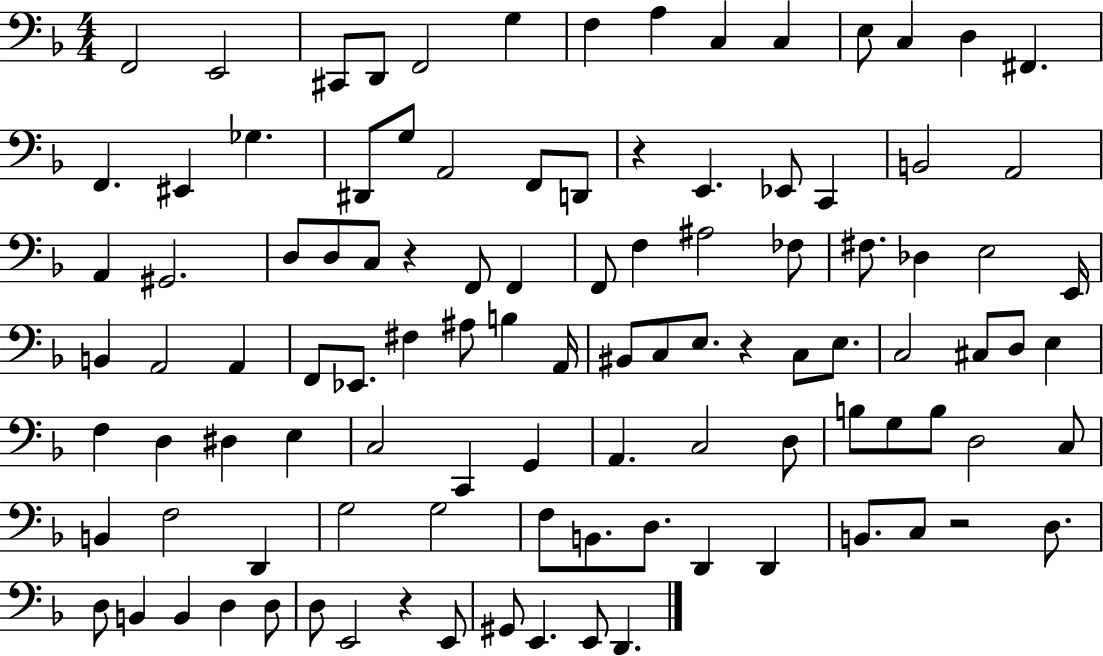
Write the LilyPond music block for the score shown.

{
  \clef bass
  \numericTimeSignature
  \time 4/4
  \key f \major
  f,2 e,2 | cis,8 d,8 f,2 g4 | f4 a4 c4 c4 | e8 c4 d4 fis,4. | \break f,4. eis,4 ges4. | dis,8 g8 a,2 f,8 d,8 | r4 e,4. ees,8 c,4 | b,2 a,2 | \break a,4 gis,2. | d8 d8 c8 r4 f,8 f,4 | f,8 f4 ais2 fes8 | fis8. des4 e2 e,16 | \break b,4 a,2 a,4 | f,8 ees,8. fis4 ais8 b4 a,16 | bis,8 c8 e8. r4 c8 e8. | c2 cis8 d8 e4 | \break f4 d4 dis4 e4 | c2 c,4 g,4 | a,4. c2 d8 | b8 g8 b8 d2 c8 | \break b,4 f2 d,4 | g2 g2 | f8 b,8. d8. d,4 d,4 | b,8. c8 r2 d8. | \break d8 b,4 b,4 d4 d8 | d8 e,2 r4 e,8 | gis,8 e,4. e,8 d,4. | \bar "|."
}